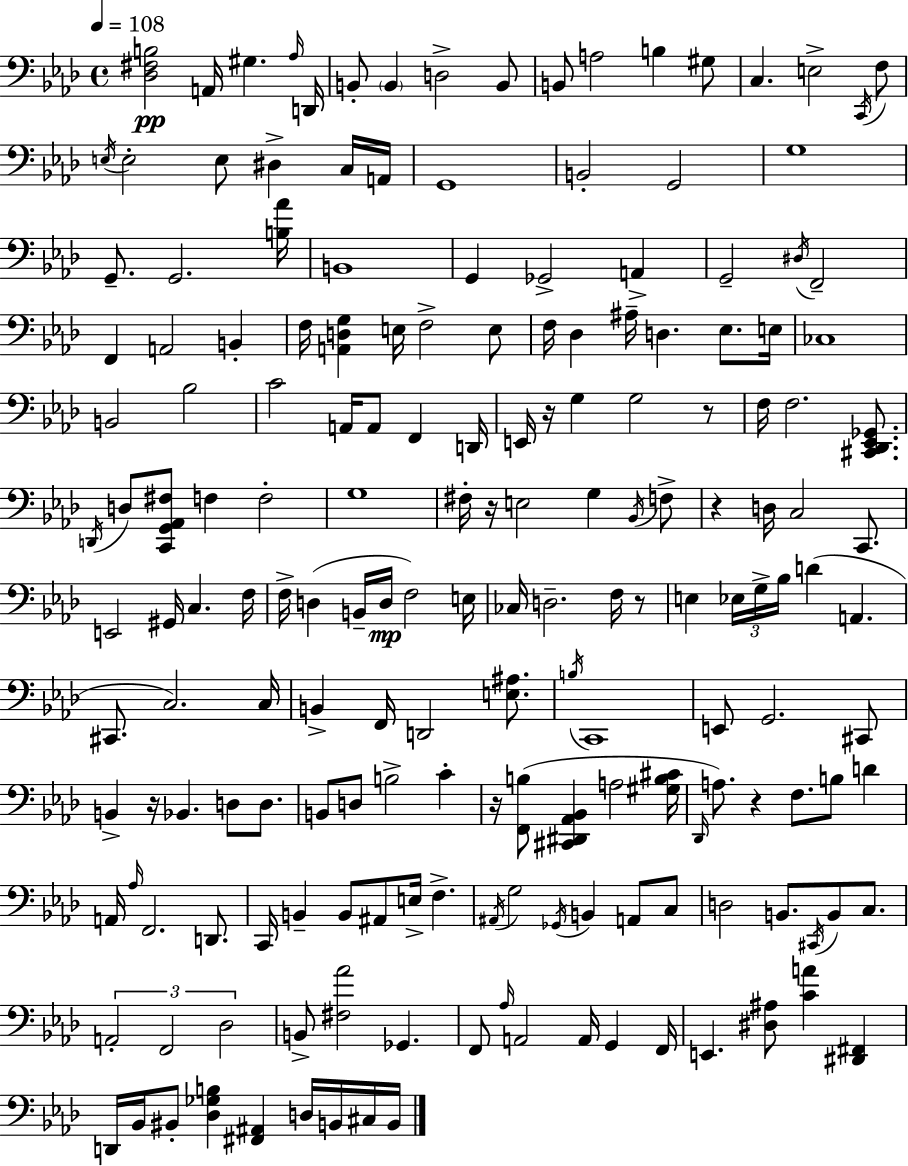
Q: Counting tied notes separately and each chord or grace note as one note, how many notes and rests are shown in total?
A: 181